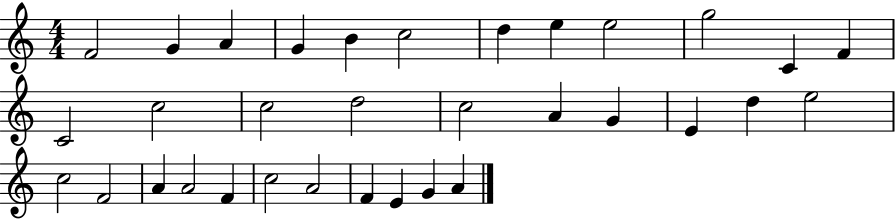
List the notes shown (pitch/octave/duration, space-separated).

F4/h G4/q A4/q G4/q B4/q C5/h D5/q E5/q E5/h G5/h C4/q F4/q C4/h C5/h C5/h D5/h C5/h A4/q G4/q E4/q D5/q E5/h C5/h F4/h A4/q A4/h F4/q C5/h A4/h F4/q E4/q G4/q A4/q